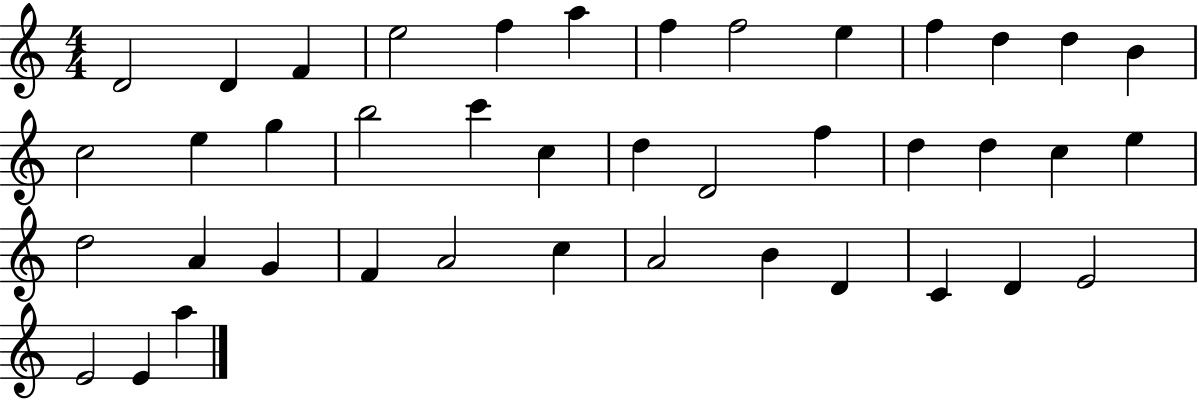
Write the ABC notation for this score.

X:1
T:
M:4/4
L:1/8
K:C
D4 D2 F2 | e4 f2 a2 | f2 f4 e2 | f2 d2 d2 B2 |
c4 e2 g2 | b4 c'2 c2 | d2 D4 f2 | d2 d2 c2 e2 |
d4 A2 G2 | F2 A4 c2 | A4 B2 D2 | C2 D2 E4 |
E4 E2 a2 |]